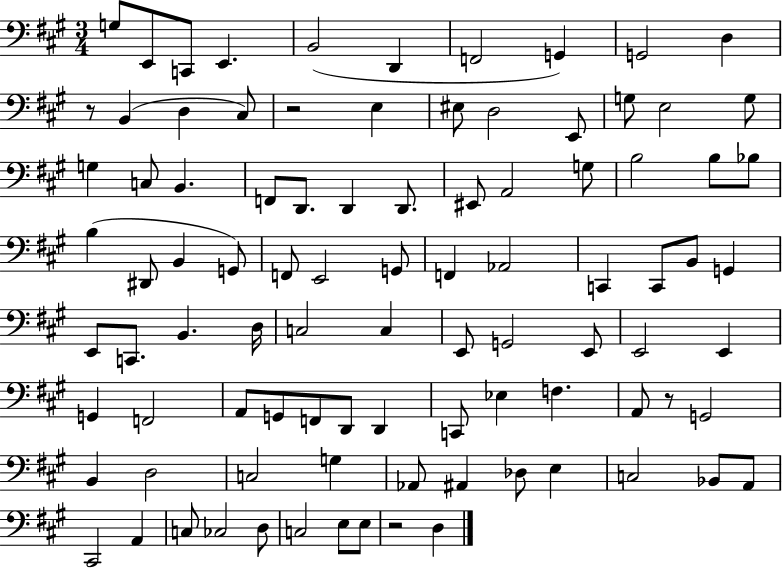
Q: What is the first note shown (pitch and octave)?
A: G3